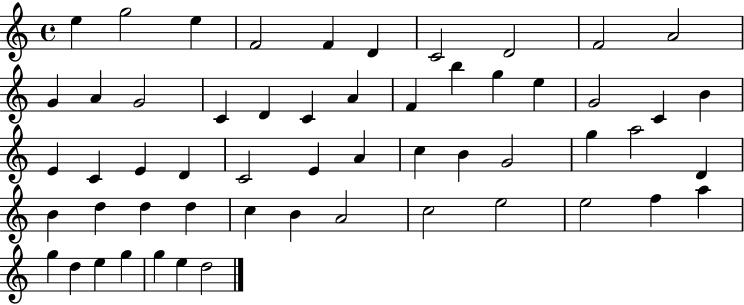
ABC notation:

X:1
T:
M:C
L:1/8
K:C
e2 g4 e2 | F4 F2 D2 | C4 D4 | F4 A4 |
G2 A2 G4 | C2 D2 C2 A2 | F2 b2 g2 e2 | G4 C2 B2 |
E2 C2 E2 D2 | C4 E2 A2 | c2 B2 G4 | g2 a4 D2 |
B2 d2 d2 d2 | c2 B2 A4 | c4 e4 | e4 f2 a2 |
g2 d2 e2 g2 | g2 e2 d4 |]